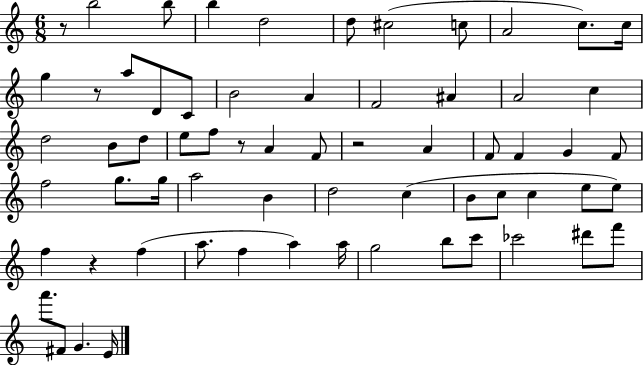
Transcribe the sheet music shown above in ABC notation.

X:1
T:
M:6/8
L:1/8
K:C
z b4 b | b2 d4 | d (^c4 =c | A4 c3/2) c/2 |
g2 z a D C | B4 A2 | F4 ^A2 | A4 c2 |
d4 B d | e f z A2 F | z4 A2 | F F2 G2 F |
f4 g3/2 g/2 | a4 B2 | d4 (c2 | B c c2 e e) |
f2 z2 (f2 | a3/2 f2 a2) a/2 | g4 b c' | _c'4 ^d' f' |
a'3/2 ^F G3 E/2 |]